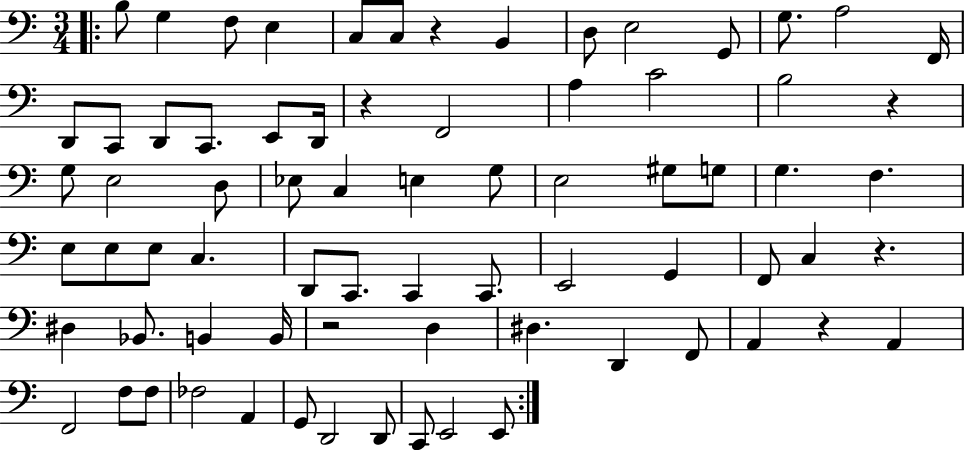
B3/e G3/q F3/e E3/q C3/e C3/e R/q B2/q D3/e E3/h G2/e G3/e. A3/h F2/s D2/e C2/e D2/e C2/e. E2/e D2/s R/q F2/h A3/q C4/h B3/h R/q G3/e E3/h D3/e Eb3/e C3/q E3/q G3/e E3/h G#3/e G3/e G3/q. F3/q. E3/e E3/e E3/e C3/q. D2/e C2/e. C2/q C2/e. E2/h G2/q F2/e C3/q R/q. D#3/q Bb2/e. B2/q B2/s R/h D3/q D#3/q. D2/q F2/e A2/q R/q A2/q F2/h F3/e F3/e Fb3/h A2/q G2/e D2/h D2/e C2/e E2/h E2/e